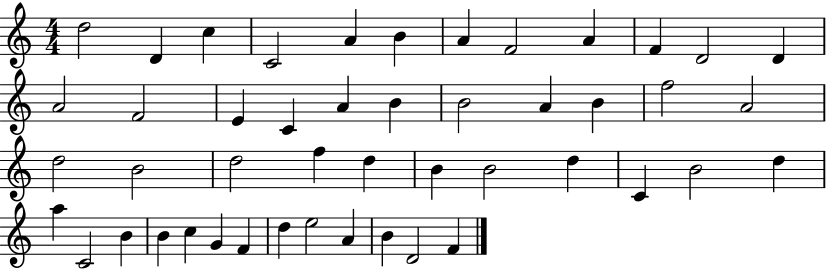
{
  \clef treble
  \numericTimeSignature
  \time 4/4
  \key c \major
  d''2 d'4 c''4 | c'2 a'4 b'4 | a'4 f'2 a'4 | f'4 d'2 d'4 | \break a'2 f'2 | e'4 c'4 a'4 b'4 | b'2 a'4 b'4 | f''2 a'2 | \break d''2 b'2 | d''2 f''4 d''4 | b'4 b'2 d''4 | c'4 b'2 d''4 | \break a''4 c'2 b'4 | b'4 c''4 g'4 f'4 | d''4 e''2 a'4 | b'4 d'2 f'4 | \break \bar "|."
}